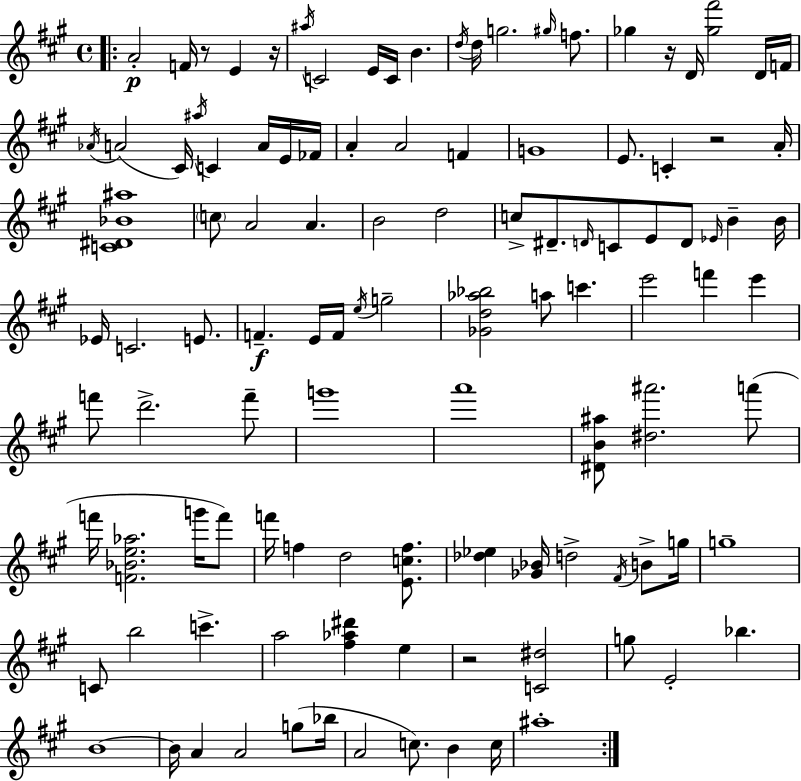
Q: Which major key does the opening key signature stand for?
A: A major